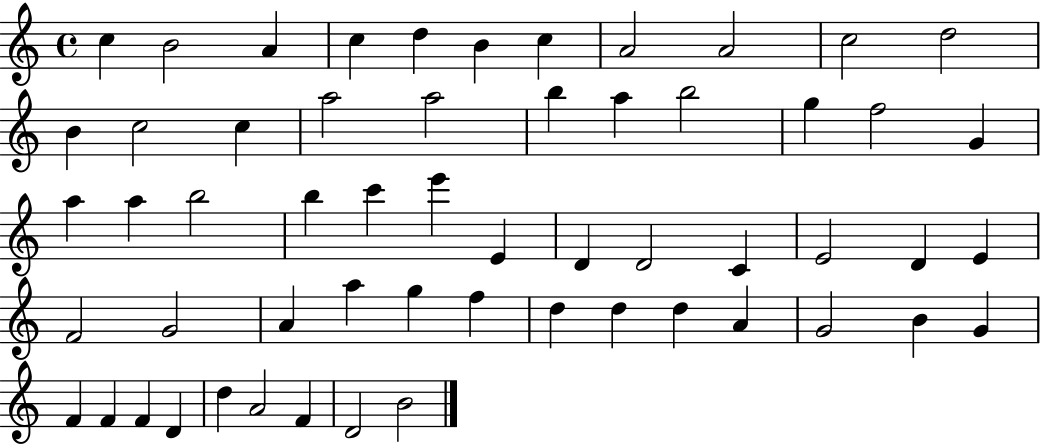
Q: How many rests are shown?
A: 0